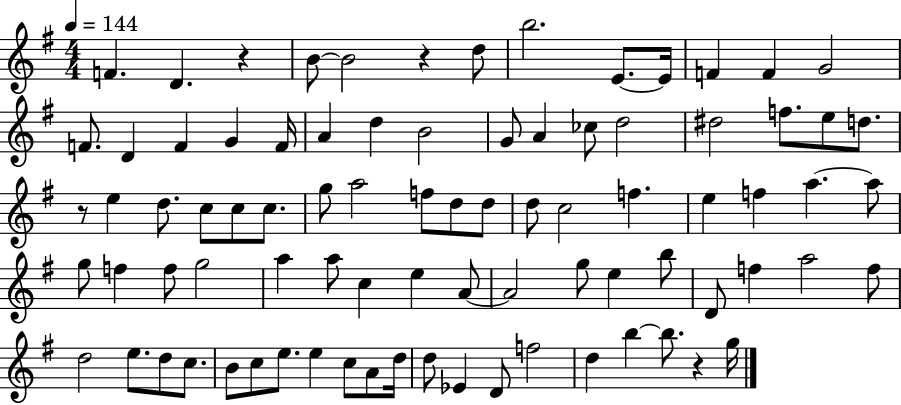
{
  \clef treble
  \numericTimeSignature
  \time 4/4
  \key g \major
  \tempo 4 = 144
  f'4. d'4. r4 | b'8~ b'2 r4 d''8 | b''2. e'8.~ e'16 | f'4 f'4 g'2 | \break f'8. d'4 f'4 g'4 f'16 | a'4 d''4 b'2 | g'8 a'4 ces''8 d''2 | dis''2 f''8. e''8 d''8. | \break r8 e''4 d''8. c''8 c''8 c''8. | g''8 a''2 f''8 d''8 d''8 | d''8 c''2 f''4. | e''4 f''4 a''4.~ a''8 | \break g''8 f''4 f''8 g''2 | a''4 a''8 c''4 e''4 a'8~ | a'2 g''8 e''4 b''8 | d'8 f''4 a''2 f''8 | \break d''2 e''8. d''8 c''8. | b'8 c''8 e''8. e''4 c''8 a'8 d''16 | d''8 ees'4 d'8 f''2 | d''4 b''4~ b''8. r4 g''16 | \break \bar "|."
}